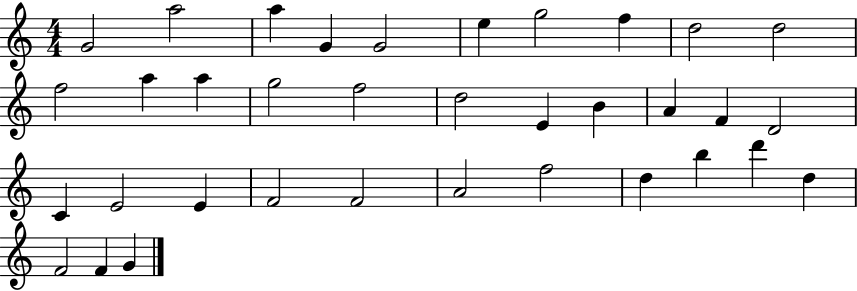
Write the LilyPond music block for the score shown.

{
  \clef treble
  \numericTimeSignature
  \time 4/4
  \key c \major
  g'2 a''2 | a''4 g'4 g'2 | e''4 g''2 f''4 | d''2 d''2 | \break f''2 a''4 a''4 | g''2 f''2 | d''2 e'4 b'4 | a'4 f'4 d'2 | \break c'4 e'2 e'4 | f'2 f'2 | a'2 f''2 | d''4 b''4 d'''4 d''4 | \break f'2 f'4 g'4 | \bar "|."
}